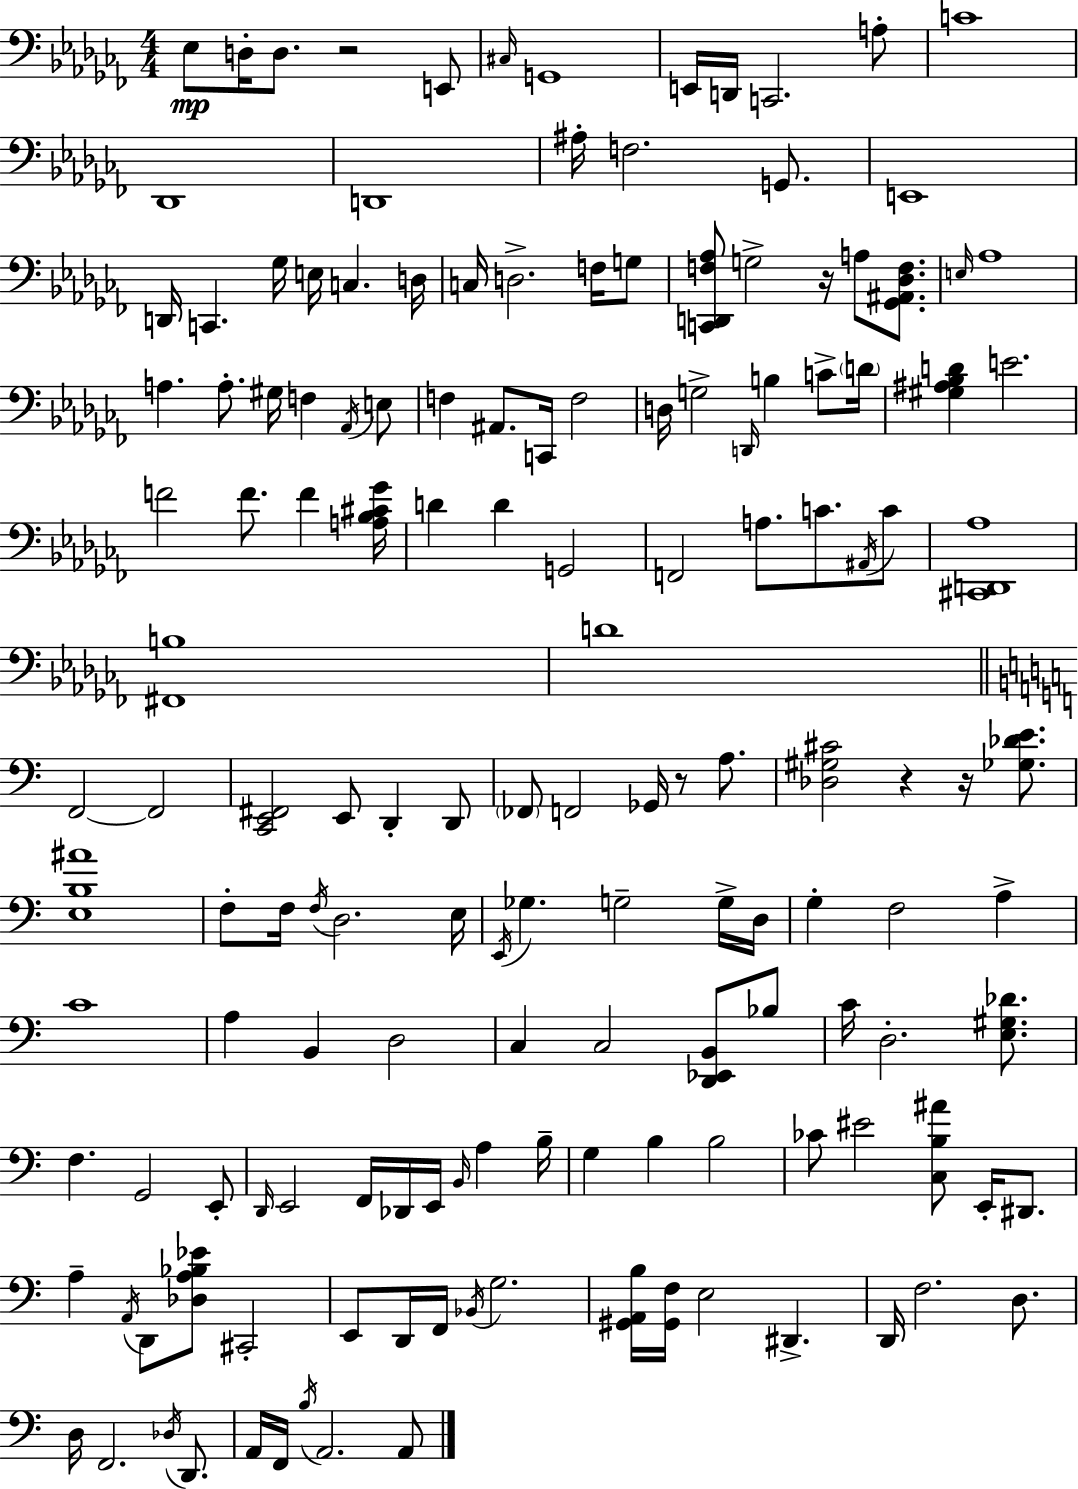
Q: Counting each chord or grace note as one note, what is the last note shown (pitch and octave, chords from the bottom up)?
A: A2